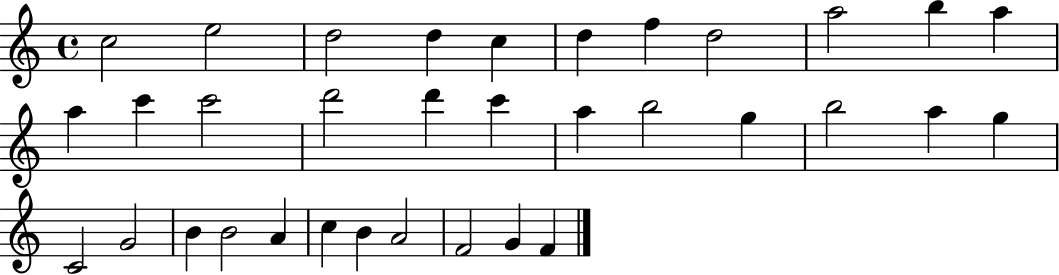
X:1
T:
M:C
L:1/8
K:C
c4 e4 | d4 d2 c2 | d2 f2 d4 | a4 b2 a2 |
a2 c'2 c'4 | d'4 d'2 c'2 | a2 b4 g2 | b4 a2 g2 |
C4 G4 | B2 B4 A2 | c2 B2 A4 | F4 G2 F2 |]